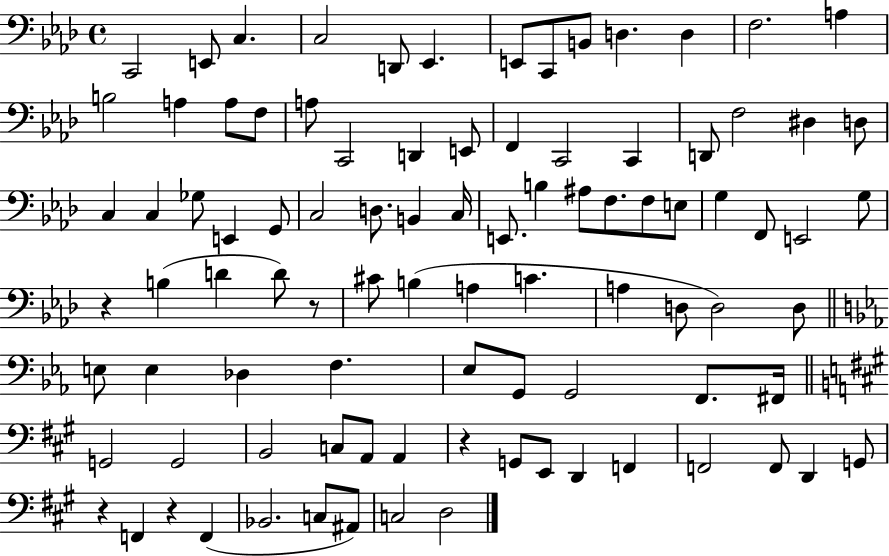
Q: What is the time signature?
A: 4/4